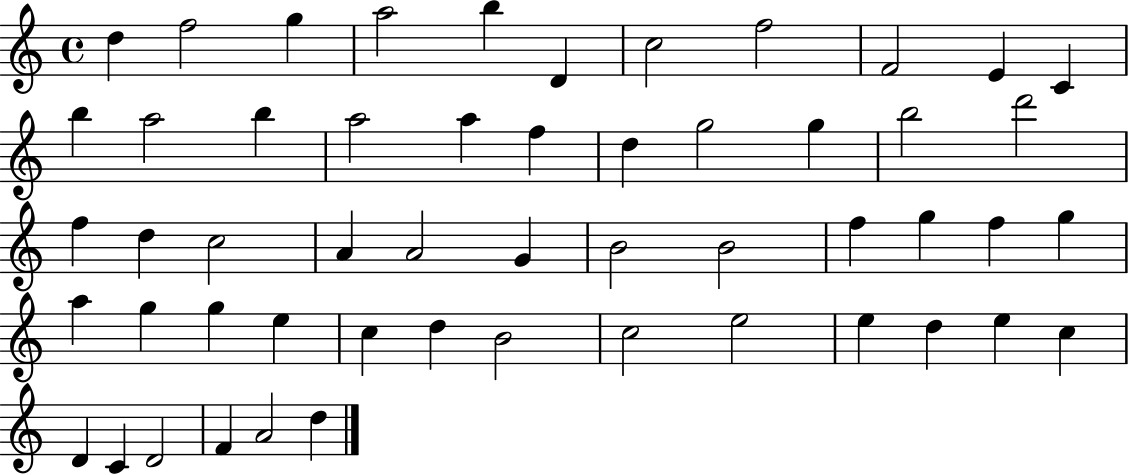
{
  \clef treble
  \time 4/4
  \defaultTimeSignature
  \key c \major
  d''4 f''2 g''4 | a''2 b''4 d'4 | c''2 f''2 | f'2 e'4 c'4 | \break b''4 a''2 b''4 | a''2 a''4 f''4 | d''4 g''2 g''4 | b''2 d'''2 | \break f''4 d''4 c''2 | a'4 a'2 g'4 | b'2 b'2 | f''4 g''4 f''4 g''4 | \break a''4 g''4 g''4 e''4 | c''4 d''4 b'2 | c''2 e''2 | e''4 d''4 e''4 c''4 | \break d'4 c'4 d'2 | f'4 a'2 d''4 | \bar "|."
}